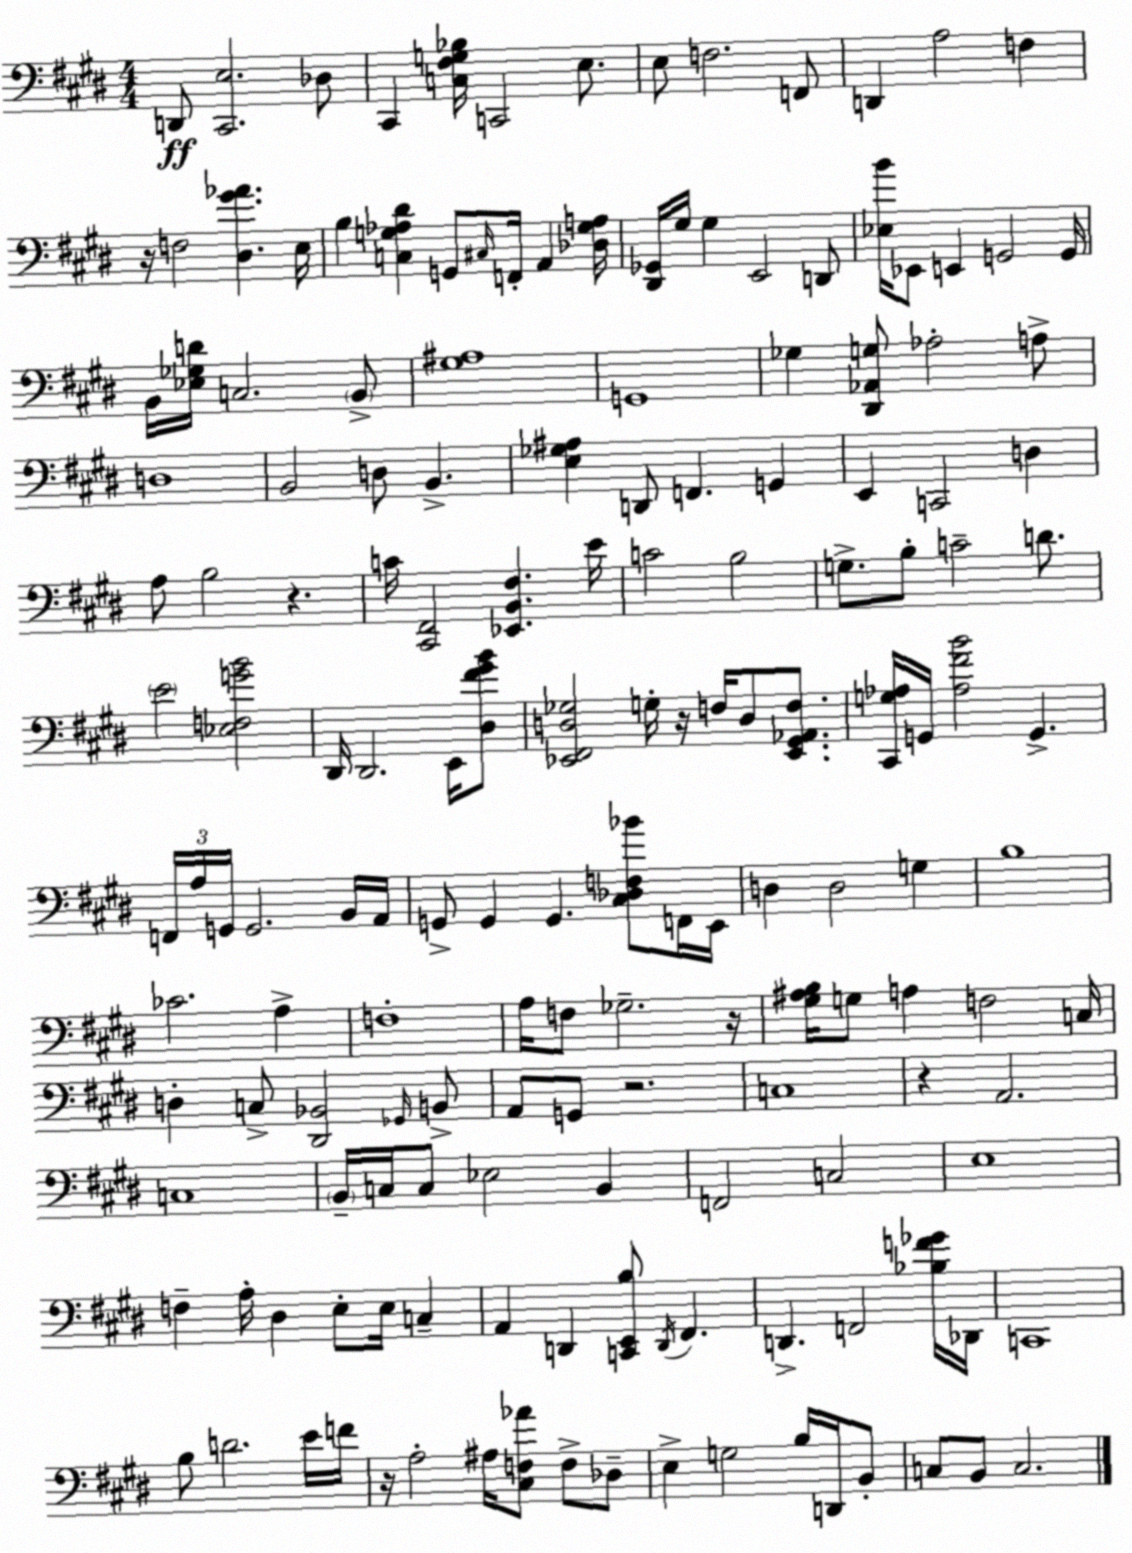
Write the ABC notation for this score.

X:1
T:
M:4/4
L:1/8
K:E clef=bass
!ff!=D,, [C,,E,]6 _D, | C,,2 [=C,F,=G,_B,]/2 =C,,4 E,3/2 | E, =F,6 =F,, | =D,,2 A,4 =F,2 |
z/2 =F,4 [D,G_A]3 E,/2 | B,2 [=C,=G,_A,D]2 =G,, {^C,/2} .=F,,/2 =A,,2 [_D,=G,=A,]/2 | [D,,_G,,]/2 ^G,/2 ^G,2 E,,4 =D,, | [_E,B]/2 _E,, =E,,2 =G,,4 =G,,/2 |
B,,/2 [_E,_G,=D]/2 =C,6 !accent!B,, | [G,^A,]8 | =G,,8 | _G,2 [D,,_A,,=G,] ._A,4 !accent!=A, |
=D,8 | B,,4 =D, !accent!B,,3 | [E,_G,^A,]2 =D,, =F,,3 =G,,2 | E,,2 =C,,4 =D,2 |
A, B,4 z3 | =C/2 [^C,,F,,]4 [_E,,B,,F,]3 =E/2 | =C4 B,4 | !accent!=G,3/2 .B, !tenuto!=C4 =D3/2 |
E4 [_E,=F,=GB]4 | D,,/2 D,,6 E,,/2 [D,FGB] | [_E,,F,,=D,_G,]4 .=G,/2 z/2 =F,/2 =D, [_E,,^G,,_A,,=F,]3/2 | [C,,=G,_A,]/2 =G,,/2 [_A,FB]4 !accent!=G,,3 |
(3=F,,/2 A,/2 =G,,/2 =G,,6 B,,/2 A,,/2 | !accent!=G,, =G,,2 =G,,3 [C,_D,=F,_B] =F,,/2 E,,/2 | =D,2 =D,4 =G,2 | B,8 |
_C6 !accent!A,2 | .=F,8 | A,/2 =F, !tenuto!_G,6 z/2 | [G,^A,B,]/2 =G, =A,2 =F,4 =C,/2 |
.=D,2 !accent!=C, [^D,,_B,,]4 {_G,,/2} !accent!=B,, | A,, =G,, z6 | =C,8 | z2 A,,6 |
=C,8 | !tenuto!B,,/2 =C,/2 =C, _E,4 B,,2 | =F,,4 =C,4 | E,8 |
!tenuto!=F,2 .A,/2 D,2 .E, E,/2 !tenuto!=C,2 | A,,2 =D,,2 [=C,,E,,B,] {/=D,,/2} F,,3 | !accent!=D,,3 =F,,4 [_B,=F_G]/2 _D,,/2 | =C,,8 |
B, =D6 E/2 =F/2 | z/2 .A,4 ^A,/2 [C,=F,_A] !accent!=F, !tenuto!_D, | !accent!E,2 =G,4 B,/2 =D,,/2 .B,, | =C, B,, =C,6 |]